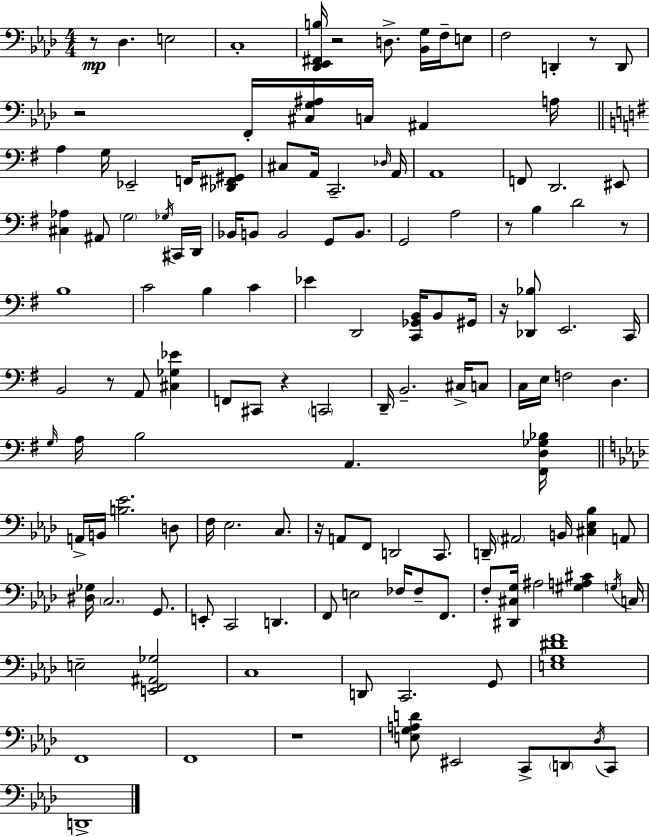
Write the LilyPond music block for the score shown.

{
  \clef bass
  \numericTimeSignature
  \time 4/4
  \key f \minor
  r8\mp des4. e2 | c1-. | <des, ees, fis, b>16 r2 d8.-> <bes, g>16 f16-- e8 | f2 d,4-. r8 d,8 | \break r2 f,16-. <cis g ais>16 c16 ais,4 a16 | \bar "||" \break \key g \major a4 g16 ees,2-- f,16 <des, fis, gis,>8 | cis8 a,16 c,2.-- \grace { des16 } a,16 | a,1 | f,8 d,2. eis,8 | \break <cis aes>4 ais,8 \parenthesize g2 \acciaccatura { ges16 } cis,16 d,16 | bes,16 b,8 b,2 g,8 b,8. | g,2 a2 | r8 b4 d'2 r8 | \break b1 | c'2 b4 c'4 | ees'4 d,2 <c, ges, b,>16 b,8 gis,16 | r16 <des, bes>8 e,2. c,16 | \break b,2 r8 a,8 <cis ges ees'>4 | f,8 cis,8 r4 \parenthesize c,2 | d,16-- b,2.-- cis16-> c8 | c16 e16 f2 d4. | \break \grace { g16 } a16 b2 a,4. <fis, d ges bes>16 | \bar "||" \break \key aes \major a,16-> b,16 <b ees'>2. d8 | f16 ees2. c8. | r16 a,8 f,8 d,2 c,8. | d,16-- \parenthesize ais,2 b,16 <cis ees bes>4 a,8 | \break <dis ges>16 \parenthesize c2. g,8. | e,8-. c,2 d,4. | f,8 e2 fes16 fes8-- f,8. | f8-. <dis, cis g>16 ais2 <gis a cis'>4 \acciaccatura { g16 } c16 | \break e2-- <e, f, ais, ges>2 | c1 | d,8 c,2. g,8 | <e g dis' f'>1 | \break f,1 | f,1 | r1 | <e g a d'>8 eis,2 c,8-> \parenthesize d,8 \acciaccatura { des16 } c,8 | \break d,1-> | \bar "|."
}